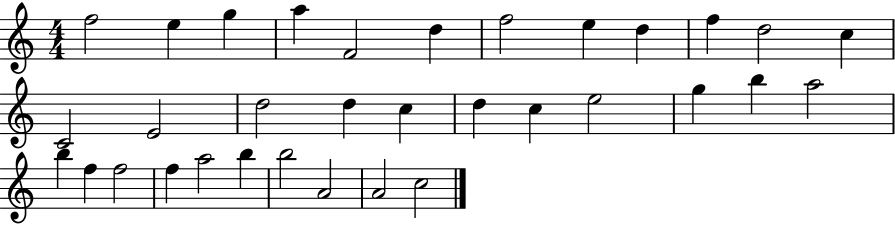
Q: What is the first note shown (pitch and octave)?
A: F5